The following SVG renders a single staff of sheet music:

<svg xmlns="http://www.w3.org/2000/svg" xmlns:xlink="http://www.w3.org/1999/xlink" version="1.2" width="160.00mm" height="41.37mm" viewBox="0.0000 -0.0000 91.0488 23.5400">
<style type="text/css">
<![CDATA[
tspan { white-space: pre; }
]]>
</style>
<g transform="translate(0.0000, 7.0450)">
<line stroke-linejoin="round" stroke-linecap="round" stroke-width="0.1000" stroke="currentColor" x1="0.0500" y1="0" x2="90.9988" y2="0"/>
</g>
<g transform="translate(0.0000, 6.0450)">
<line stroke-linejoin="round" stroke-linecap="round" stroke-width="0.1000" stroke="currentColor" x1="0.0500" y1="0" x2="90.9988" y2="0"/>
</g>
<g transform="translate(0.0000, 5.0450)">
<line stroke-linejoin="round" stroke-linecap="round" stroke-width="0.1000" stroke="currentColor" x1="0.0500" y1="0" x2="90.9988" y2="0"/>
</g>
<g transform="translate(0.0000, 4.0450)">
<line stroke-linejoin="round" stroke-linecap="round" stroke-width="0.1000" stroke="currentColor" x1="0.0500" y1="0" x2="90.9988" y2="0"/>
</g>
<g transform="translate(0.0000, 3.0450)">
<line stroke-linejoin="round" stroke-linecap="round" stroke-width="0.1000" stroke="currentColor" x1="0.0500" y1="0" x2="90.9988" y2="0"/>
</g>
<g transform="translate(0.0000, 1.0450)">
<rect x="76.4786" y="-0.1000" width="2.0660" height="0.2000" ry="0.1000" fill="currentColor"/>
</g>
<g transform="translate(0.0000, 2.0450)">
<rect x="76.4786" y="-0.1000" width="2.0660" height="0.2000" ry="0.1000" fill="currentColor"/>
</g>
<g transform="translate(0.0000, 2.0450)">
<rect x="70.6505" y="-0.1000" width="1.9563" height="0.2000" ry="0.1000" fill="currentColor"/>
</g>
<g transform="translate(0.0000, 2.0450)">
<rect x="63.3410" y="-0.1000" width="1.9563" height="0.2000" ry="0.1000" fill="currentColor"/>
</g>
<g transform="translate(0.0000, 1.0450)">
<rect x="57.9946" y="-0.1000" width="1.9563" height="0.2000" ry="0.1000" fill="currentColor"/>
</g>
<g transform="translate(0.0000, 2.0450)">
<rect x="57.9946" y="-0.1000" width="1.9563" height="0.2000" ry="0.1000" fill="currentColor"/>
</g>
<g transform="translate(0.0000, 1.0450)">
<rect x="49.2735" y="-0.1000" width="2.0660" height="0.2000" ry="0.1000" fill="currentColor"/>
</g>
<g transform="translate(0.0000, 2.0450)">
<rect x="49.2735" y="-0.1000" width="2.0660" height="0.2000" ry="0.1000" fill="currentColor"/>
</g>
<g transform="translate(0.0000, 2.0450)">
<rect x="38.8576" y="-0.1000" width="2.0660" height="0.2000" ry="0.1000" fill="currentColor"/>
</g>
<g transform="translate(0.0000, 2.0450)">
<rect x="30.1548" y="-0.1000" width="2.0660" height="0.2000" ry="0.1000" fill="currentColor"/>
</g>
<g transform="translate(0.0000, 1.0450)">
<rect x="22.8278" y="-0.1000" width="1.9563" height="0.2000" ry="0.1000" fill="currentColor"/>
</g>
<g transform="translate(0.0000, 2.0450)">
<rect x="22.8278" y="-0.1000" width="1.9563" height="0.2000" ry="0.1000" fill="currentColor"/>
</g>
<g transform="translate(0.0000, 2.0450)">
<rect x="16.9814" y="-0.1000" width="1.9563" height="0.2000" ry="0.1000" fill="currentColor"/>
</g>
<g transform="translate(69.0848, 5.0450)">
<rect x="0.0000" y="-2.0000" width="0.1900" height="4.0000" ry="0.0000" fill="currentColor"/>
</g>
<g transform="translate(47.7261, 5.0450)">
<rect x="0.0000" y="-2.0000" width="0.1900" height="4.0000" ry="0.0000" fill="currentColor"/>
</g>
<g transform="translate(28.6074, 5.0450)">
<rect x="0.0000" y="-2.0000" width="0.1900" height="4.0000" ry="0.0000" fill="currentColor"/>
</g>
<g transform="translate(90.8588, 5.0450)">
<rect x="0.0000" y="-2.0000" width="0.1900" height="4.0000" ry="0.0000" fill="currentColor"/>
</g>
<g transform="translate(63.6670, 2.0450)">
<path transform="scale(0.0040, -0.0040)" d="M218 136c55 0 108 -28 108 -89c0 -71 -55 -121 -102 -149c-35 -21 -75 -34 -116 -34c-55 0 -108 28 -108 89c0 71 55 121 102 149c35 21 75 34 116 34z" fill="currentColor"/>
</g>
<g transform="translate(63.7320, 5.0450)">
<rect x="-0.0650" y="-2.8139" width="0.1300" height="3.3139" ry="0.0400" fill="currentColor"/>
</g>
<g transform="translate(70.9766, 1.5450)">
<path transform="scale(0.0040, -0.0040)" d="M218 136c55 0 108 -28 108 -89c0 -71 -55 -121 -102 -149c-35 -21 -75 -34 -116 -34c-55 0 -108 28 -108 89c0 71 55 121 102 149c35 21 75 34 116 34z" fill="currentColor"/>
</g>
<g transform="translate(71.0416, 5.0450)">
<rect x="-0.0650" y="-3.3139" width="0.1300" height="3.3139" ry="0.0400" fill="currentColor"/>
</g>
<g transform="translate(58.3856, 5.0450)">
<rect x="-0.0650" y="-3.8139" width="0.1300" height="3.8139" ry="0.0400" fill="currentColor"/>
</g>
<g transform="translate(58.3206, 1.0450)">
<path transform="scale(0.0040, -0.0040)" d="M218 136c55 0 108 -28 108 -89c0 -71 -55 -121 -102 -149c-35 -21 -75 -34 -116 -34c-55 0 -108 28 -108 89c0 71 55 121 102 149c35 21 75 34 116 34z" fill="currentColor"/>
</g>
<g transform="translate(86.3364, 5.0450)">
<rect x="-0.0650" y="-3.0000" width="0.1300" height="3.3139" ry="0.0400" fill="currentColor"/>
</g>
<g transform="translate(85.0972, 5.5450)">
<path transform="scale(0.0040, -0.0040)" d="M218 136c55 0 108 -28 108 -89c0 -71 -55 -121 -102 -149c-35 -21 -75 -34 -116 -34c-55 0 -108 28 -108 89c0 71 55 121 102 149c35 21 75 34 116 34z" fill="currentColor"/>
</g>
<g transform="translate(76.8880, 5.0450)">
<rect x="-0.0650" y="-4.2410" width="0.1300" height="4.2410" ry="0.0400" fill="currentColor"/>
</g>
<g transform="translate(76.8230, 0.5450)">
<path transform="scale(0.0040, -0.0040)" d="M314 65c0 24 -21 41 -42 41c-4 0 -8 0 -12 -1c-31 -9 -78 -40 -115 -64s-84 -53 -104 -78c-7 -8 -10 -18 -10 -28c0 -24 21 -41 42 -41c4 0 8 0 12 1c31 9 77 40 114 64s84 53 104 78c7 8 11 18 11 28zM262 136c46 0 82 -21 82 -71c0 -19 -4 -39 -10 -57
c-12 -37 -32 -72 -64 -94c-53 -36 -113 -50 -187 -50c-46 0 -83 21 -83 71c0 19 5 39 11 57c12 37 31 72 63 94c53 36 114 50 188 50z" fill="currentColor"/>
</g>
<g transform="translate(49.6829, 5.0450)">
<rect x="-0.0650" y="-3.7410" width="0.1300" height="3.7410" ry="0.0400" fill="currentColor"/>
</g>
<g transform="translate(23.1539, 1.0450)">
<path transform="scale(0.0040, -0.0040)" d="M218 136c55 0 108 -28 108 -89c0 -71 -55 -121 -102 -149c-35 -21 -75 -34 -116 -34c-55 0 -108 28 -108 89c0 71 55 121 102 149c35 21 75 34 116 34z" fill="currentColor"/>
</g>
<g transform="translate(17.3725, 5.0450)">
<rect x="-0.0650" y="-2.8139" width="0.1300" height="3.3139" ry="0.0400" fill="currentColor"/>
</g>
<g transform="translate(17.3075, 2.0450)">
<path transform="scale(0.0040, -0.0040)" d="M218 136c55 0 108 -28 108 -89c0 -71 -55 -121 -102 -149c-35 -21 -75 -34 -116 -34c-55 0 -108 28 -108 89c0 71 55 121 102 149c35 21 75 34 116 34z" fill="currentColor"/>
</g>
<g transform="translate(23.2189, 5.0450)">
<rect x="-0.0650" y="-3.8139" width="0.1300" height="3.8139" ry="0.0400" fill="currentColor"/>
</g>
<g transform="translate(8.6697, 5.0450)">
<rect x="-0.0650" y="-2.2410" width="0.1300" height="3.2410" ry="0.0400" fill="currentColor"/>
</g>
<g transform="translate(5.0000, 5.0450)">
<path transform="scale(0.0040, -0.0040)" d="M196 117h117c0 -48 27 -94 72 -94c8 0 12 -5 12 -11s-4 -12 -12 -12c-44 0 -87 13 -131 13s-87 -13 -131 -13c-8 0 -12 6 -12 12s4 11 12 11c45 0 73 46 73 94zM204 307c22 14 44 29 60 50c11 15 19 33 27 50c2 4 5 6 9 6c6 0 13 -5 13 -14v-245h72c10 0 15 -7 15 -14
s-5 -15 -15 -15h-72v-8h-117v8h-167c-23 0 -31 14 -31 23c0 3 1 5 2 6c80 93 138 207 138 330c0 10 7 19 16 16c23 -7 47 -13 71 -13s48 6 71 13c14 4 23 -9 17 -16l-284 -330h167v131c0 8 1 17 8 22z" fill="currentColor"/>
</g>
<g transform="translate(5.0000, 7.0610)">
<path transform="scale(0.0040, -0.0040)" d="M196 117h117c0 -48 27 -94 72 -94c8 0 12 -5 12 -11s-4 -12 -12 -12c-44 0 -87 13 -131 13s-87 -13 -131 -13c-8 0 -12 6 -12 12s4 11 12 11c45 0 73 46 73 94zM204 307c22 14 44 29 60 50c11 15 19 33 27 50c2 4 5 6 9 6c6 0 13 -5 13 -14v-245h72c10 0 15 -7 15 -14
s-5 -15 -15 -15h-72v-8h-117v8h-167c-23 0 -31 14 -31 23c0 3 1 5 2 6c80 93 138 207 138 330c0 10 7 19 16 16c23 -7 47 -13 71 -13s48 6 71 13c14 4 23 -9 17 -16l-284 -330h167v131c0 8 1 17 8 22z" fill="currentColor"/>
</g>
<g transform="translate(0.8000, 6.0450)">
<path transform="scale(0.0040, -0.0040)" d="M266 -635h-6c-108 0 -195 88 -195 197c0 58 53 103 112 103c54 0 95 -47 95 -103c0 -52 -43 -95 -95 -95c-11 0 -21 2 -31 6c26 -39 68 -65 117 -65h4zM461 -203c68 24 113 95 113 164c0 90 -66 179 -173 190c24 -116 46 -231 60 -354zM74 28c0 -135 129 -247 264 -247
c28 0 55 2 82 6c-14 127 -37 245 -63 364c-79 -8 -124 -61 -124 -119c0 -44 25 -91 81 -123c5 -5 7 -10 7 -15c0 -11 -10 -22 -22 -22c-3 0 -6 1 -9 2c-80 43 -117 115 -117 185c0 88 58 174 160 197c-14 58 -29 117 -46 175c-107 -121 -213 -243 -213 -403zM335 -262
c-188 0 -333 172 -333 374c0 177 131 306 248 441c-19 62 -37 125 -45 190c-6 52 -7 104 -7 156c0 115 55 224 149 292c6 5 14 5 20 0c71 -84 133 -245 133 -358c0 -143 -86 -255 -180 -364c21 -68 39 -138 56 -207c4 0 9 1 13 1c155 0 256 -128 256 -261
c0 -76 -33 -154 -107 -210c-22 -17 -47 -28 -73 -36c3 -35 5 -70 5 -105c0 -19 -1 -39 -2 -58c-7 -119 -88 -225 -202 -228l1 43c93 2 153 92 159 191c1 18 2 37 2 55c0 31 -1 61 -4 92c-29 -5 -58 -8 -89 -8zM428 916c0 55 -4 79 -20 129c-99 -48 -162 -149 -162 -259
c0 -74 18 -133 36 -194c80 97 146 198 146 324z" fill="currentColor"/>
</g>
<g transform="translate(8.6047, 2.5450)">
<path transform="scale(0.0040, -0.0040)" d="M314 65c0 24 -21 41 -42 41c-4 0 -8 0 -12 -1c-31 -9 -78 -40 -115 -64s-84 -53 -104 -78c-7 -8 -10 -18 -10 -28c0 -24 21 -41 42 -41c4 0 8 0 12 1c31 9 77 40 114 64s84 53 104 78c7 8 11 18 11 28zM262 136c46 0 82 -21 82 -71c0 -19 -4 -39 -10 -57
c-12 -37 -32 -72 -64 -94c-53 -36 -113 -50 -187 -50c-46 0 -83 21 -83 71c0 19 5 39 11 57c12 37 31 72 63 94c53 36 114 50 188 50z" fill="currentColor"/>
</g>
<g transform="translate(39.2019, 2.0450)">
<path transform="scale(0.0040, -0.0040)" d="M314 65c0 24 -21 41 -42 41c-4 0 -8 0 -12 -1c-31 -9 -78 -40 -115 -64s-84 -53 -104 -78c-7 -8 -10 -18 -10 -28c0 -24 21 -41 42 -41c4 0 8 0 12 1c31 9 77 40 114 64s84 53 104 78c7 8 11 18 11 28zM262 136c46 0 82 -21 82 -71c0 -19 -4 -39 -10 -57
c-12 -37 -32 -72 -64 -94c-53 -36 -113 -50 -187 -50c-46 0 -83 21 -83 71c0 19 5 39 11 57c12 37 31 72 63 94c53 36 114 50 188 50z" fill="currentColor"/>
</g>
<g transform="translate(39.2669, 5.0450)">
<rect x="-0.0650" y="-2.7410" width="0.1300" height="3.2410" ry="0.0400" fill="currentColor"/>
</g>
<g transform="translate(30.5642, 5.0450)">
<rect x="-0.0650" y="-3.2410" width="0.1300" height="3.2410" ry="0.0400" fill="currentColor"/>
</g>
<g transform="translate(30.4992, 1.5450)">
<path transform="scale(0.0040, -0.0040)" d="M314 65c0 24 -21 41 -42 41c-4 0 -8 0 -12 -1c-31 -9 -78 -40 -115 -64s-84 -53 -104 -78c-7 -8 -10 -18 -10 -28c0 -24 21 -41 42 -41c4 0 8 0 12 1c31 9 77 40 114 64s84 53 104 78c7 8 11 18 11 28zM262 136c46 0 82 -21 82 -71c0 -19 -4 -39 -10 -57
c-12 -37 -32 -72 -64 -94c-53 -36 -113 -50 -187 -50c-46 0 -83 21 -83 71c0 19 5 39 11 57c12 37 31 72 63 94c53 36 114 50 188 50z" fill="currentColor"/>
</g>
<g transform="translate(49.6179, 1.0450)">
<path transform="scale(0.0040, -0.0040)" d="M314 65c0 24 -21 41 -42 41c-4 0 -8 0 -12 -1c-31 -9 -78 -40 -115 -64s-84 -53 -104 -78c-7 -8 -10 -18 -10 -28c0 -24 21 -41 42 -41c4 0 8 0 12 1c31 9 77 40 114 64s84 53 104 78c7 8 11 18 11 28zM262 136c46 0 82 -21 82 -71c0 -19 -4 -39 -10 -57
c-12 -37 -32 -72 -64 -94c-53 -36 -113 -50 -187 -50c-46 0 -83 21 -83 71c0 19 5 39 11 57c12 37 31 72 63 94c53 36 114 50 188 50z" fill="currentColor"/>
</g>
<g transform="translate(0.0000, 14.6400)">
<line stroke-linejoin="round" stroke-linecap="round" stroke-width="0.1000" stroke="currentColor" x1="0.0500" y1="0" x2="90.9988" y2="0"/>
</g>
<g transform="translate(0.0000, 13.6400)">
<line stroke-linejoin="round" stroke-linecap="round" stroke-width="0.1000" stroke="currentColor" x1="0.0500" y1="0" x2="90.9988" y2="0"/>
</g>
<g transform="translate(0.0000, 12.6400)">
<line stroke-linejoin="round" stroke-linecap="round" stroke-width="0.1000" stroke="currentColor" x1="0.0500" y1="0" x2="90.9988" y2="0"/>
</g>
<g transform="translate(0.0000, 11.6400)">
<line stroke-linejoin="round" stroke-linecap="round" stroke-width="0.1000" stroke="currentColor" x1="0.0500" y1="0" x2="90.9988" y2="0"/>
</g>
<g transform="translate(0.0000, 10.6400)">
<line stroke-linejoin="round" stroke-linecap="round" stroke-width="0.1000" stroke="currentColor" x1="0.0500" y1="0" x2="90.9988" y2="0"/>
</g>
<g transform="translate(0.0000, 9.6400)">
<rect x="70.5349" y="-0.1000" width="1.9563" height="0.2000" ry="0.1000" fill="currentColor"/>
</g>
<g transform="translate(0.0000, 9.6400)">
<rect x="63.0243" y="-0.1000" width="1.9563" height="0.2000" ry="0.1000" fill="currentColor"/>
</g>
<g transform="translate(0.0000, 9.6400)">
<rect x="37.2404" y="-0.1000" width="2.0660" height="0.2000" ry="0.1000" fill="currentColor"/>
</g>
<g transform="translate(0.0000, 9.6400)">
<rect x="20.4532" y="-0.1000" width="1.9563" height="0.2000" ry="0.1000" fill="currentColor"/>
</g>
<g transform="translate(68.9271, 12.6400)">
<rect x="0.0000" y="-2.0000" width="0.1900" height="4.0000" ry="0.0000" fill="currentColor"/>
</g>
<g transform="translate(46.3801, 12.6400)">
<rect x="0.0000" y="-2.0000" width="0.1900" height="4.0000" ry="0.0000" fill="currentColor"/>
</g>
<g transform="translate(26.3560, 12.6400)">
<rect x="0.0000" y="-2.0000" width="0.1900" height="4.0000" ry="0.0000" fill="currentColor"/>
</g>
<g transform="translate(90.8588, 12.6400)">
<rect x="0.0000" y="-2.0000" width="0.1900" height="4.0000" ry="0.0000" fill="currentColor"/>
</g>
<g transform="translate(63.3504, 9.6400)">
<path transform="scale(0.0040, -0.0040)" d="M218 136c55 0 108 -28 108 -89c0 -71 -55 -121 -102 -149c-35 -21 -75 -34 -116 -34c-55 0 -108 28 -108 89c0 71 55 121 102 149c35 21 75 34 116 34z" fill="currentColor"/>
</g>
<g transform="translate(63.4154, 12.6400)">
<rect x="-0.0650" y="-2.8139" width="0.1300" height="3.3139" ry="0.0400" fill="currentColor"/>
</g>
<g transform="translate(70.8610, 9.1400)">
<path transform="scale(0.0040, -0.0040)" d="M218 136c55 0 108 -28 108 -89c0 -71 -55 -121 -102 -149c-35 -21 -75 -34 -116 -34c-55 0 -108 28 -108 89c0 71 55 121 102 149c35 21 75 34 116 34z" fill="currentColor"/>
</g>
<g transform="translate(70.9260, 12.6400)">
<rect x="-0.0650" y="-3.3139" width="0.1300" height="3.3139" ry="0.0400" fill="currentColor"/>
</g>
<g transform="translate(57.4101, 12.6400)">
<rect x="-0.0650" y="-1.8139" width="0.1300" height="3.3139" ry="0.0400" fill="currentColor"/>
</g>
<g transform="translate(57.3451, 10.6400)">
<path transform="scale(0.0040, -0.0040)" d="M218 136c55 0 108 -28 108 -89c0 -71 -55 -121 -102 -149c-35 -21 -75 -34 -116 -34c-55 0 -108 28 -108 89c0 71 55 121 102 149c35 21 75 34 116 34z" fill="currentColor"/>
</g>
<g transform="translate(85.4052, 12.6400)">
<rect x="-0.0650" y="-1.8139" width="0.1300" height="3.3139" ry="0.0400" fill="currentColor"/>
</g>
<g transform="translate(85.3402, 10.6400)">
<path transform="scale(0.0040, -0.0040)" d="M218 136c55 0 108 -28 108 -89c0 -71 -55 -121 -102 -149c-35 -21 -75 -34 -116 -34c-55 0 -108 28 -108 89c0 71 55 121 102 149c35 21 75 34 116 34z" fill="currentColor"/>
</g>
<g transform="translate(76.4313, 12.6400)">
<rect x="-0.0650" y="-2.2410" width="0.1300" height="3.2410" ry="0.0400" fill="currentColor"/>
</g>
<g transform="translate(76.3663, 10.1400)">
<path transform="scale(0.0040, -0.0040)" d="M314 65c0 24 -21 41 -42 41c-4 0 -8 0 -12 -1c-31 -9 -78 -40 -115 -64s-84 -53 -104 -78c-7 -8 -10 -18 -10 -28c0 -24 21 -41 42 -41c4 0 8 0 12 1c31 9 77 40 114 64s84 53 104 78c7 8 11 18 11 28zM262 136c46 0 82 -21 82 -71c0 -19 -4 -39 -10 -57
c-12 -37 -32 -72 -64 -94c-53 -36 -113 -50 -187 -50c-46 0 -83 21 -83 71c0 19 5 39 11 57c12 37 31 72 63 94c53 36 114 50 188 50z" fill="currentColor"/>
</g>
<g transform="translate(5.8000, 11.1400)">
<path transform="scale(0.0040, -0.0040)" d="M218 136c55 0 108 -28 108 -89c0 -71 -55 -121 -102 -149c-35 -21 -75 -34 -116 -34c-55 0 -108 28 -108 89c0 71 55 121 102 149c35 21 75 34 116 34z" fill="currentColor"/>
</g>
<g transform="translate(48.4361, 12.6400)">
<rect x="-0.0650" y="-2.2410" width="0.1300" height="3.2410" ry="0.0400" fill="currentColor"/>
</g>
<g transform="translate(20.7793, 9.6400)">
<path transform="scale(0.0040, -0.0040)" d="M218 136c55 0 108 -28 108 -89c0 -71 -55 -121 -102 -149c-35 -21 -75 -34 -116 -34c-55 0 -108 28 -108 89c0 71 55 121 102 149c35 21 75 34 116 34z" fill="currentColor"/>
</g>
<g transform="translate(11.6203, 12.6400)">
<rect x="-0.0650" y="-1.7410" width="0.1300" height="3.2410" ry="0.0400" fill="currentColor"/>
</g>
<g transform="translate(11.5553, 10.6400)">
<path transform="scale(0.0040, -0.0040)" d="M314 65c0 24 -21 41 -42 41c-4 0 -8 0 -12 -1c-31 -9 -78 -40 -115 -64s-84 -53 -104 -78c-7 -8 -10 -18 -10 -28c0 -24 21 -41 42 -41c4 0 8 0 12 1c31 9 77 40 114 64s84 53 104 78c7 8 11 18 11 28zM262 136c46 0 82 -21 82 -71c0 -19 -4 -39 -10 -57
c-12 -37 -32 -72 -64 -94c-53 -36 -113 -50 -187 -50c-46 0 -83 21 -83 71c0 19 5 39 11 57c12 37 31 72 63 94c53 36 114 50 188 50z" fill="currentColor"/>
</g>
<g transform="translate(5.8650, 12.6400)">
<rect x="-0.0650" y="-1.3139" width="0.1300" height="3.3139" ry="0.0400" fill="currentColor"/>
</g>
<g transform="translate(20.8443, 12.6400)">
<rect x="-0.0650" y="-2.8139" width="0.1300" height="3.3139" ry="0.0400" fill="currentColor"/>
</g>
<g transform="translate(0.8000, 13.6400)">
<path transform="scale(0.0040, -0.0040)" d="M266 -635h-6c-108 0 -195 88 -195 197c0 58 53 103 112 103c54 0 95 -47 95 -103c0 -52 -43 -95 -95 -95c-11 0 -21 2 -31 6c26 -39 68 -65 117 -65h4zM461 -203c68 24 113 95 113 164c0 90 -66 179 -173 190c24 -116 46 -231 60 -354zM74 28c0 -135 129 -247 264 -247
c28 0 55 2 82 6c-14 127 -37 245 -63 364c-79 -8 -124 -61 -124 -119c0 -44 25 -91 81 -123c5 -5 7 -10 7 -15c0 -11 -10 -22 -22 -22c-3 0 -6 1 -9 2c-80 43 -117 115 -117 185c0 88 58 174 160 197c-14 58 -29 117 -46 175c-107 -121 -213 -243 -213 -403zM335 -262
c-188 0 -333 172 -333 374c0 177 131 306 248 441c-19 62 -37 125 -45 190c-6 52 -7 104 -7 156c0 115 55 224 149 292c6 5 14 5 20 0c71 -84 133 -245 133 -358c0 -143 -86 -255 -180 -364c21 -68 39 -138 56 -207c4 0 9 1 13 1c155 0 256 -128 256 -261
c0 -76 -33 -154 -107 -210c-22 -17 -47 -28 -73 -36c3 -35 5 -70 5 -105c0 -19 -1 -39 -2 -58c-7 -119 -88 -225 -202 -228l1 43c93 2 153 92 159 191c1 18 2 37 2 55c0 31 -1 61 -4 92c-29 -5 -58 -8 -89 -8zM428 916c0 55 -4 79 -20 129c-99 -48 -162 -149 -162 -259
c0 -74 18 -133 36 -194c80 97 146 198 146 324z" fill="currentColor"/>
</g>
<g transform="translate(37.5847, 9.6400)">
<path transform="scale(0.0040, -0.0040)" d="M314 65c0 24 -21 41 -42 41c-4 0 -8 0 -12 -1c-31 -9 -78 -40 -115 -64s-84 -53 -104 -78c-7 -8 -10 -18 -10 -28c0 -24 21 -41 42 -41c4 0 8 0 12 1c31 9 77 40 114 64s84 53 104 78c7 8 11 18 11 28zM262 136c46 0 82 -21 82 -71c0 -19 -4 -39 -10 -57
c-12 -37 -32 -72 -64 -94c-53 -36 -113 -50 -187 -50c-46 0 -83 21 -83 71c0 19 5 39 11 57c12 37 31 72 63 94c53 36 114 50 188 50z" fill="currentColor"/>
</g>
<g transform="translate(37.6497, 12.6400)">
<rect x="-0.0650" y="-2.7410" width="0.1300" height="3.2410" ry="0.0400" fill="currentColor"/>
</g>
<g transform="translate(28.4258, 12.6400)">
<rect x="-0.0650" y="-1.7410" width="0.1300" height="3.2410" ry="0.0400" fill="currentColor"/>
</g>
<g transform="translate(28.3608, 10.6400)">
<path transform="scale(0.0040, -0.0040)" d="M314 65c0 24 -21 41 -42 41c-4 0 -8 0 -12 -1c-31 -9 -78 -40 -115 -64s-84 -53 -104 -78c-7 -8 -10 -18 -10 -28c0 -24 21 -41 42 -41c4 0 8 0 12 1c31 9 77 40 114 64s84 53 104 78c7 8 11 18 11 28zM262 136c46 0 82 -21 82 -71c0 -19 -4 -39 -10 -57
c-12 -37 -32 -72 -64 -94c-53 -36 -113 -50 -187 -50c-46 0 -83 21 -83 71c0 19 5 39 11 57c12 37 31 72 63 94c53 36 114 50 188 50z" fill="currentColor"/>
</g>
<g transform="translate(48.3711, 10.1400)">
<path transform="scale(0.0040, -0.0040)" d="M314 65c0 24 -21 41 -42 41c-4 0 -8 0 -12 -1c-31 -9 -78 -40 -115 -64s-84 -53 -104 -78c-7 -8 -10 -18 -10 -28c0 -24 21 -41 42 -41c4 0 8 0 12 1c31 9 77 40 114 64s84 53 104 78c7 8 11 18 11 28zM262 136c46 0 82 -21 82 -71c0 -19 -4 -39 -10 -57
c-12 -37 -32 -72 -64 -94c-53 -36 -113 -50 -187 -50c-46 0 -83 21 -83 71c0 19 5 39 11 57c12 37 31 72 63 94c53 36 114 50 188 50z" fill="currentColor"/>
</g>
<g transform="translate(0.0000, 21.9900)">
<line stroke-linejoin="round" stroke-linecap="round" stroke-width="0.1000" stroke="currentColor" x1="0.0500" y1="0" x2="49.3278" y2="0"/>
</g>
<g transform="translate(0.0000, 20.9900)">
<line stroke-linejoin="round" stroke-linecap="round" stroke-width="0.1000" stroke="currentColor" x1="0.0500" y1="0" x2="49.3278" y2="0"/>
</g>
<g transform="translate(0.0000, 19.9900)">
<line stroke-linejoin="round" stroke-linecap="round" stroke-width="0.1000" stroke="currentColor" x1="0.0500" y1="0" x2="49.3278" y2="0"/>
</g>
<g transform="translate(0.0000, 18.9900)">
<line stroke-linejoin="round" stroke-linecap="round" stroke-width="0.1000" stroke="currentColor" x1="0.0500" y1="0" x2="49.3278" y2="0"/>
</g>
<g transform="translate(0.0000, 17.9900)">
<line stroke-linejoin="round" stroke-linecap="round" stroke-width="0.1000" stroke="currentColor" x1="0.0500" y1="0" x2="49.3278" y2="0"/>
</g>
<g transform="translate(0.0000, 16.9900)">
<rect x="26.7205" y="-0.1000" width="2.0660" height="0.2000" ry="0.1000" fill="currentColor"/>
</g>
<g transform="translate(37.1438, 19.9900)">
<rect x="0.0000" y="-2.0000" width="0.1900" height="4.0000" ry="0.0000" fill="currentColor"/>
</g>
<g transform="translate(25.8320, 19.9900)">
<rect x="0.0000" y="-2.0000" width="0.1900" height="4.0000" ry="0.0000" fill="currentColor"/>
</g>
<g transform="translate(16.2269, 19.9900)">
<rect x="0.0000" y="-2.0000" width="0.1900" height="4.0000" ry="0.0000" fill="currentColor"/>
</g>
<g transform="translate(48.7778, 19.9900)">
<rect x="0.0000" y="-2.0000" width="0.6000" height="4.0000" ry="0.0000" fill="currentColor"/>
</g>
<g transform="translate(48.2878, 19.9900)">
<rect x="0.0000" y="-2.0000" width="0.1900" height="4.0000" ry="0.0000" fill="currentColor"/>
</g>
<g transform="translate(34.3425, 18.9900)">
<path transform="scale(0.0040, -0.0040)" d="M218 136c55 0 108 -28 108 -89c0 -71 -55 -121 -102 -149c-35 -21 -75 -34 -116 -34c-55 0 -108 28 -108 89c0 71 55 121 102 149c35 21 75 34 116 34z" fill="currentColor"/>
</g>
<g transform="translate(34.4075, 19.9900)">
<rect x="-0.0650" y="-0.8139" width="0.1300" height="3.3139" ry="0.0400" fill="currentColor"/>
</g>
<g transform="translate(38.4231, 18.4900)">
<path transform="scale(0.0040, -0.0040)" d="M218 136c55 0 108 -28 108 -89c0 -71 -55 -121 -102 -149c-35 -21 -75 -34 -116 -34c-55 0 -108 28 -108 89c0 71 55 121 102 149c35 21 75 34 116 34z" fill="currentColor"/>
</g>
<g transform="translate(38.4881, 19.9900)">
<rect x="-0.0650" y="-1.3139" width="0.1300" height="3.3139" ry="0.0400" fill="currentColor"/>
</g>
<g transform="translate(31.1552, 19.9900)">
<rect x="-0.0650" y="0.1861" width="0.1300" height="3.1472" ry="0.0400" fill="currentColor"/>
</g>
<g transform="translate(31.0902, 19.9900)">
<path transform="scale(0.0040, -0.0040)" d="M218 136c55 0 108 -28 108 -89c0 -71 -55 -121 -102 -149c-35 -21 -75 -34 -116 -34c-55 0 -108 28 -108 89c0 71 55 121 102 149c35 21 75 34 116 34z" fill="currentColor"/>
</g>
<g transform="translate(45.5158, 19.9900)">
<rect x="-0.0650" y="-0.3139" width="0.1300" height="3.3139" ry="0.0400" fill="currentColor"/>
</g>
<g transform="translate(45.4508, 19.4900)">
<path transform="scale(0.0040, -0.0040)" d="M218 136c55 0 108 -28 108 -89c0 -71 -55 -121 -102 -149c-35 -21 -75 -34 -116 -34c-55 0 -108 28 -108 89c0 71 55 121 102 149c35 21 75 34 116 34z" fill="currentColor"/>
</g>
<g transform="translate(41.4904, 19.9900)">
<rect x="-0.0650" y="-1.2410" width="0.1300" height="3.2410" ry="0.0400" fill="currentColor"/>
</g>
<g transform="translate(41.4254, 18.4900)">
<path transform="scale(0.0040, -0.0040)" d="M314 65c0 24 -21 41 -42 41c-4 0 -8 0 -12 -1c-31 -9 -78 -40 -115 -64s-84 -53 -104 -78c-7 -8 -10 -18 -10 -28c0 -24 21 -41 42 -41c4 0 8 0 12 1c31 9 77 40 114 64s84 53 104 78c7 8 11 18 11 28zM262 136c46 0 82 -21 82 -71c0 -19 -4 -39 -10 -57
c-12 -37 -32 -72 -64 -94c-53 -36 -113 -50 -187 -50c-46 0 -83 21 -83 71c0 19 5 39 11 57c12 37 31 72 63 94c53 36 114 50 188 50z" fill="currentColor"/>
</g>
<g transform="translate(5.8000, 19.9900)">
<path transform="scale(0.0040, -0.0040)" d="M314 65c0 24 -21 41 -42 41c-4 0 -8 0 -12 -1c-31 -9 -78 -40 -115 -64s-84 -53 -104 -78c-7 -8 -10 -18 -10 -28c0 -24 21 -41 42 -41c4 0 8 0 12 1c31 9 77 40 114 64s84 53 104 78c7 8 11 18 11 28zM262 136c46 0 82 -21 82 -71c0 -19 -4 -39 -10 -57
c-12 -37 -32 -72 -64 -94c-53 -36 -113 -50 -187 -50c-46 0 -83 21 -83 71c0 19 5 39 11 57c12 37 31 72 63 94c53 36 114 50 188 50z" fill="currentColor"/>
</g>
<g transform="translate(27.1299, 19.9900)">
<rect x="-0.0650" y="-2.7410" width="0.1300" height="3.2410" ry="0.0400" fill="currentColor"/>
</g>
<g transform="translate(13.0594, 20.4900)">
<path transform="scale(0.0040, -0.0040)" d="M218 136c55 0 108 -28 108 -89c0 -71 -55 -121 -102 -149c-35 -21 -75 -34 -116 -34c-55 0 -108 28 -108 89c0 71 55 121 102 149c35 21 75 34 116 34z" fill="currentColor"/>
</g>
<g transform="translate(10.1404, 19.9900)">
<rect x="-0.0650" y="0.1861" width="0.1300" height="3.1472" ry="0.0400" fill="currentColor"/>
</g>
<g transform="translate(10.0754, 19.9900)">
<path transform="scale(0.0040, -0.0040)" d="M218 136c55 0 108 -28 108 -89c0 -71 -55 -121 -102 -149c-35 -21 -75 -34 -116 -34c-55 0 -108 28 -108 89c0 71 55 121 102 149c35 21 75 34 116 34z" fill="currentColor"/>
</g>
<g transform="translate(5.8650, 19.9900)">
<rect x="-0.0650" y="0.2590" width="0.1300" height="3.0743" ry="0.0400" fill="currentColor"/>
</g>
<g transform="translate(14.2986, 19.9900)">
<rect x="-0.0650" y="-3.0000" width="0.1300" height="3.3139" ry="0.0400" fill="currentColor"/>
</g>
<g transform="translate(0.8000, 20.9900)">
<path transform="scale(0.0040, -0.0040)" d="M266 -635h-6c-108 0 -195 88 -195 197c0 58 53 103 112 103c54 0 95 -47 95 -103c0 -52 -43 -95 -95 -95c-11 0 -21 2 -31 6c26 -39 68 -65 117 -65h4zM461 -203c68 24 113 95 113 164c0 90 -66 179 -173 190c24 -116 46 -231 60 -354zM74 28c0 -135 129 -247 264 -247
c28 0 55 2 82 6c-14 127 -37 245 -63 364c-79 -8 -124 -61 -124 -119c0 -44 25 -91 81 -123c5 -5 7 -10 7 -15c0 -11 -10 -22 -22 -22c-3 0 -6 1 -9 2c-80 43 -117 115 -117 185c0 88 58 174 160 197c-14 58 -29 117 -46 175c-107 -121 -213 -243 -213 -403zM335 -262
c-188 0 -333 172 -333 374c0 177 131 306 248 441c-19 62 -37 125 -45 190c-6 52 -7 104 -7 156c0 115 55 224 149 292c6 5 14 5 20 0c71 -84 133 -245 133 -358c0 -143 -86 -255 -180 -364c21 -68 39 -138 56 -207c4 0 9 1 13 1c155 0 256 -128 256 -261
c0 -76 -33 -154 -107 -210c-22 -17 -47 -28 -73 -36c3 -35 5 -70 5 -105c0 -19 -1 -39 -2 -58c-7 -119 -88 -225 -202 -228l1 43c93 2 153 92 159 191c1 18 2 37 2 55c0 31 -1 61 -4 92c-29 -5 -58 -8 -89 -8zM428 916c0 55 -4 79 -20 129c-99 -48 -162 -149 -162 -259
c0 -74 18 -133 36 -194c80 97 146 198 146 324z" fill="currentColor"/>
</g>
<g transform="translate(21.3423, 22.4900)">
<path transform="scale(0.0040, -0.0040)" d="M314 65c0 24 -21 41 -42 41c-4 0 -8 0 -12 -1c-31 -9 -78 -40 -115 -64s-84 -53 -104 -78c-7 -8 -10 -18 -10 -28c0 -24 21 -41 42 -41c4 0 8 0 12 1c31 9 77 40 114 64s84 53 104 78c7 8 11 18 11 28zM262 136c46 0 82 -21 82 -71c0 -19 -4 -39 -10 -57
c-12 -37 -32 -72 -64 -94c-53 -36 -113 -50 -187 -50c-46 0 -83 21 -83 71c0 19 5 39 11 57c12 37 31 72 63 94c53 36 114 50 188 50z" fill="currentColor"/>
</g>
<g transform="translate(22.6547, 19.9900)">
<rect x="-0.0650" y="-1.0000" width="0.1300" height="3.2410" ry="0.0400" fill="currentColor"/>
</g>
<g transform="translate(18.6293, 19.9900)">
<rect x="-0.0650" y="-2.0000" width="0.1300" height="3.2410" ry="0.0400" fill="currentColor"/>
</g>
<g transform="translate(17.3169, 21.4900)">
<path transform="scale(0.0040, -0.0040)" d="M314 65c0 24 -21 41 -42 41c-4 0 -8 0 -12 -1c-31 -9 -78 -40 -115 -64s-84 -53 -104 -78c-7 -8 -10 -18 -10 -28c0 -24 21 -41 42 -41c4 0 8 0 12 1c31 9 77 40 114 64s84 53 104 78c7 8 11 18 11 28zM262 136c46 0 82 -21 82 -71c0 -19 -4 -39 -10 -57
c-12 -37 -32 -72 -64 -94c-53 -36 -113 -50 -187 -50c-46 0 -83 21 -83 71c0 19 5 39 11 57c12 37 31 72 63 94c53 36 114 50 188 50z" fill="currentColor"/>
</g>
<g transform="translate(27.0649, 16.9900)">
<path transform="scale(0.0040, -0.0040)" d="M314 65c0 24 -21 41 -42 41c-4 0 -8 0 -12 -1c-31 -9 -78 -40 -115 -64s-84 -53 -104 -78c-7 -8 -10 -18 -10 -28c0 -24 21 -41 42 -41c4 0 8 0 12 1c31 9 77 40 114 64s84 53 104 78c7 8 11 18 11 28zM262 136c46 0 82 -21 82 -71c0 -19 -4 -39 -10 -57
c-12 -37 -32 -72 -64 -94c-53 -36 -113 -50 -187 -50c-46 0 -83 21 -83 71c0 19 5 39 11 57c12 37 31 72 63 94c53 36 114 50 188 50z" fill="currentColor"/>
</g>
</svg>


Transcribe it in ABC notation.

X:1
T:
M:4/4
L:1/8
K:C
g4 a2 c'2 | b4 a4 | c'4 c'2 a2 | b2 d'4 A2 |
e2 f4 a2 | f4 a4 | g4 f2 a2 | b2 g4 f2 |
B4 B2 A2 | F4 D4 | a4 B2 d2 | e2 e4 c2 |]